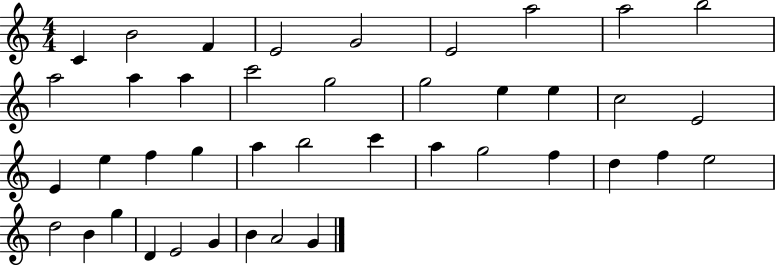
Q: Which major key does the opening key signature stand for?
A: C major